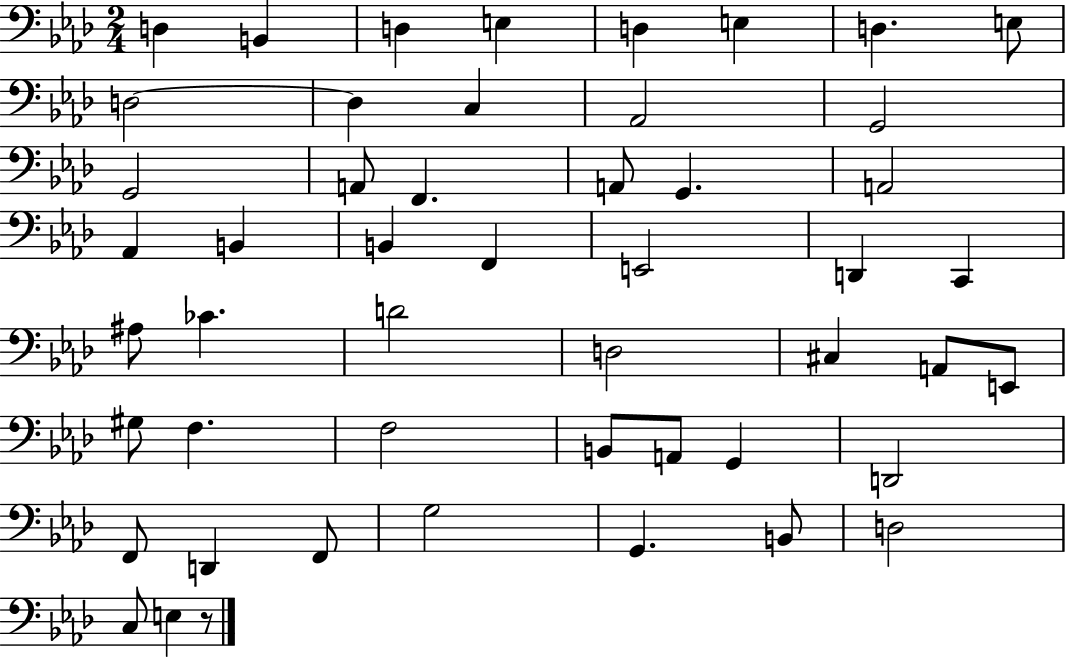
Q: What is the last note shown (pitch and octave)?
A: E3